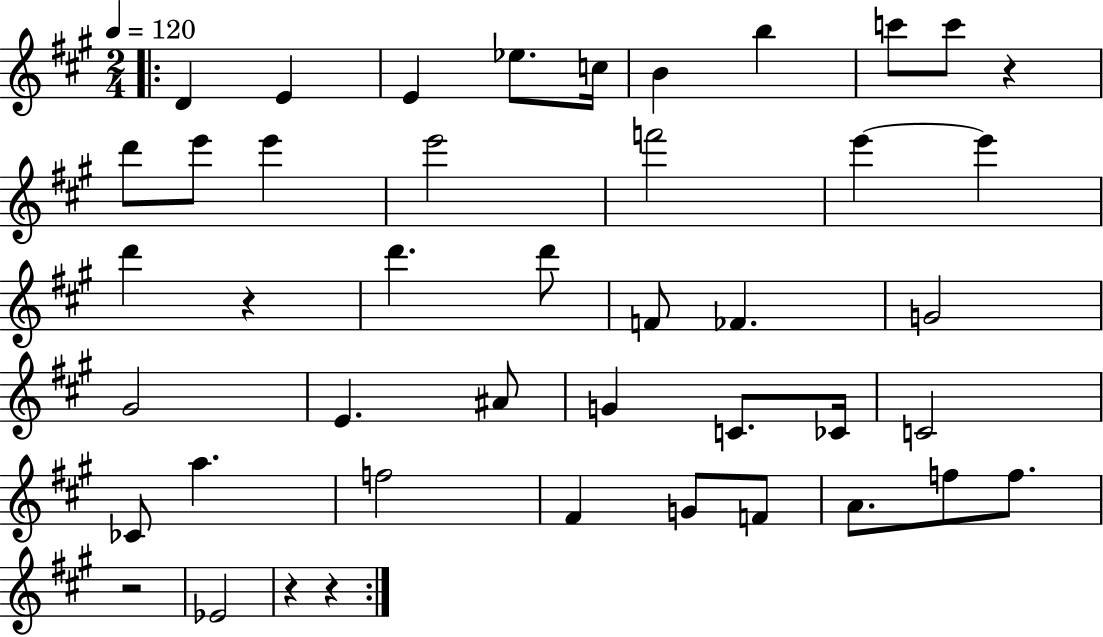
X:1
T:
M:2/4
L:1/8
Q:1/4=120
K:A
|: D2 E2 | E2 _e3/2 =c/2 | B2 b2 | =c' =c' z2 |
d' e' e'2 | e'4 | =f'4 | e'2- e'2 |
d'2 z2 | d'3 d' | =F _F3 | =G4 |
G4 | E3 ^A | =G2 =C3/2 _C/2 | =C4 |
_C a3 | =f4 | F2 =G =F | A3/2 =f =f3/2 |
z4 | _E4 | z2 z2 :|